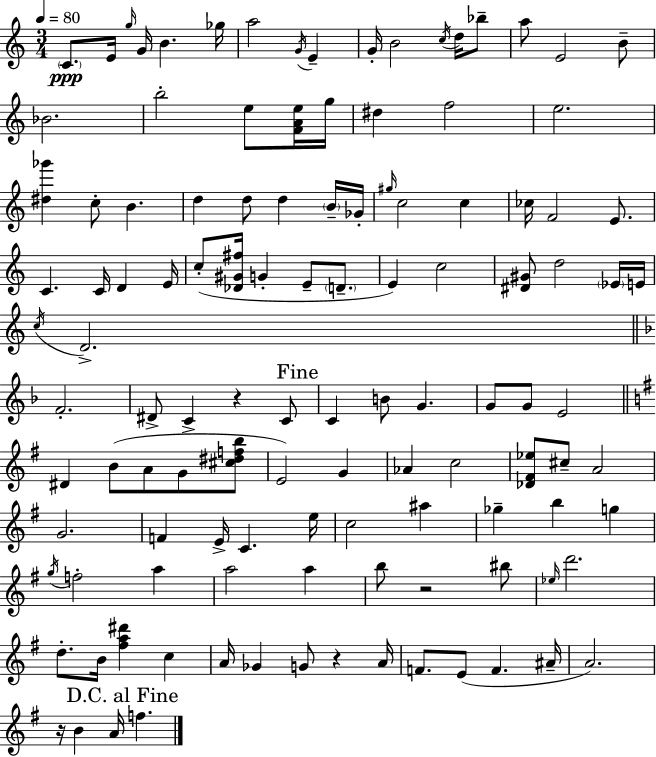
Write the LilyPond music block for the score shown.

{
  \clef treble
  \numericTimeSignature
  \time 3/4
  \key c \major
  \tempo 4 = 80
  \parenthesize c'8.\ppp e'16 \grace { g''16 } g'16 b'4. ges''16 | a''2 \acciaccatura { g'16 } e'4-- | g'16-. b'2 \acciaccatura { c''16 } d''16 bes''8-- | a''8 e'2 b'8-- | \break bes'2. | b''2-. e''8 <f' a' e''>16 g''16 | dis''4 f''2 | e''2. | \break <dis'' ges'''>4 c''8-. b'4. | d''4 d''8 d''4 \parenthesize b'16-- ges'16-. | \grace { gis''16 } c''2 c''4 | ces''16 f'2 e'8. | \break c'4. c'16 d'4 e'16 | c''8-.( <des' gis' fis''>16 g'4-. e'8-- \parenthesize d'8.-- | e'4) c''2 | <dis' gis'>8 d''2 \parenthesize ees'16 e'16 | \break \acciaccatura { c''16 } d'2.-> | \bar "||" \break \key d \minor f'2.-. | dis'8-> c'4-> r4 c'8 | \once \override Score.RehearsalMark.break-visibility = #begin-of-line-invisible \once \override Score.RehearsalMark.self-alignment-X = #RIGHT \mark "Fine" c'4 b'8 g'4. | g'8 g'8 e'2 | \break \bar "||" \break \key e \minor dis'4 b'8( a'8 g'8 <cis'' dis'' f'' b''>8 | e'2) g'4 | aes'4 c''2 | <des' fis' ees''>8 cis''8-- a'2 | \break g'2. | f'4 e'16-> c'4. e''16 | c''2 ais''4 | ges''4-- b''4 g''4 | \break \acciaccatura { g''16 } f''2-. a''4 | a''2 a''4 | b''8 r2 bis''8 | \grace { ees''16 } d'''2. | \break d''8.-. b'16 <fis'' a'' dis'''>4 c''4 | a'16 ges'4 g'8 r4 a'16 | f'8. e'8( f'4. ais'16-- | a'2.) | \break r16 b'4 a'16 f''4. | \once \override Score.RehearsalMark.break-visibility = #begin-of-line-invisible \once \override Score.RehearsalMark.self-alignment-X = #RIGHT \mark "D.C. al Fine" \bar "|."
}